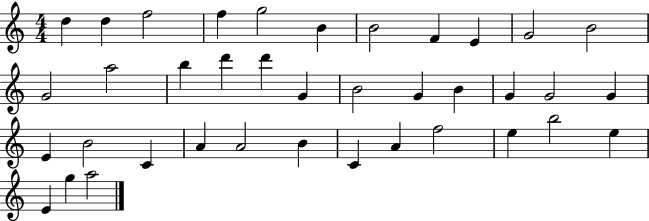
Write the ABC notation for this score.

X:1
T:
M:4/4
L:1/8
K:C
d2 d2 f4 | f2 g4 B2 | B4 F2 E2 | G4 B4 |
G4 a4 | b2 d'2 d'2 G2 | B4 G2 B2 | G2 G4 G2 |
E2 B4 C2 | A2 A4 B2 | C2 A2 f4 | e2 b4 e2 |
E2 g2 a4 |]